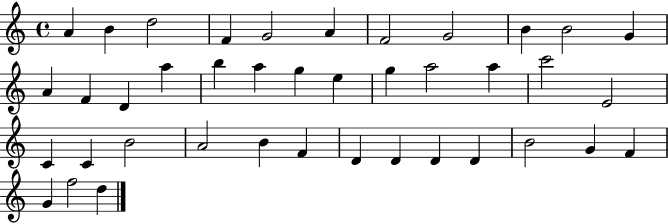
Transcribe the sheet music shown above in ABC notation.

X:1
T:
M:C
L:1/8
K:C
A2 B2 d4 | F2 G4 A2 | F4 G4 | B2 B4 G2 |
A2 F2 D2 a2 | b2 a2 g2 e2 | g2 a4 a2 | c'4 E4 |
C2 C2 B4 | A4 B2 F2 | D2 D2 D2 D2 | B4 G2 F2 |
G2 f4 d2 |]